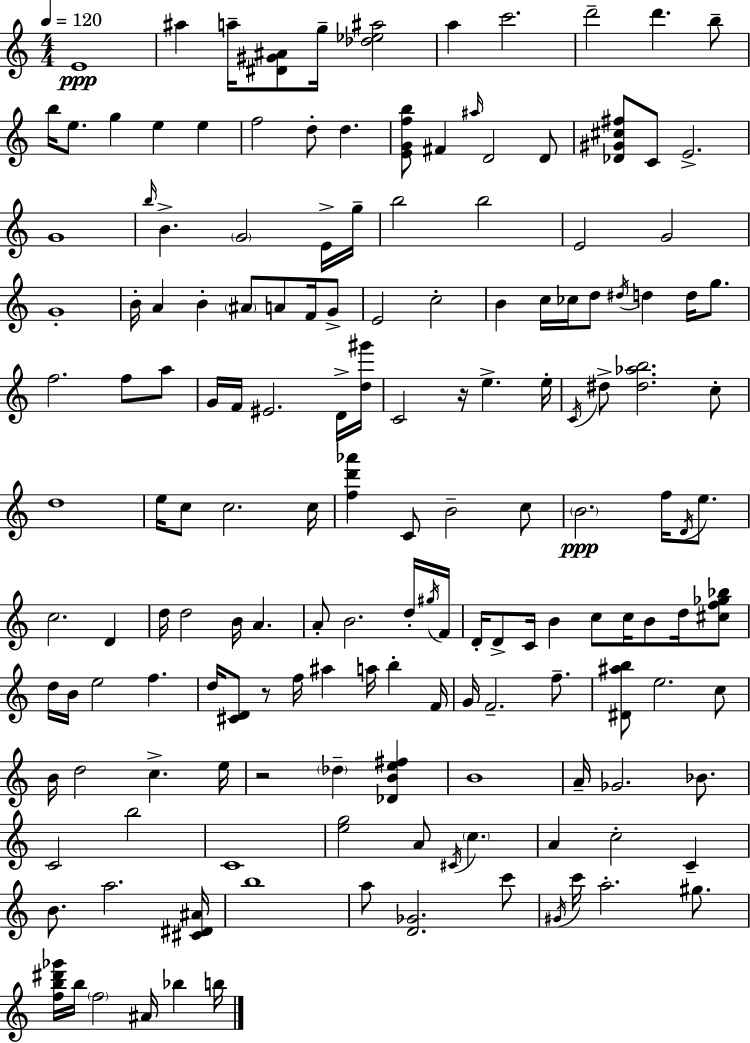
X:1
T:
M:4/4
L:1/8
Q:1/4=120
K:C
!ppp!E8 | ^a2 !tenuto!=a/2 [^D^G^A] !tenuto!=g/2 [_d_e^a]4 | a2 c'6 | !tenuto!d'4 d'3 !tenuto!b |
b/2 e3/2 g2 e2 e2 | f4 .d d3 | [EGfb] ^F2 {^a/2} D4 D | [_D^G^c^f] =C !accent!E6 |
G8 | {b/2} !accent!B3 G4 !accent!E/2 !tenuto!g/2 | b4 b4 | E4 G4 |
.G8 | .B/2 A2 .B2 ^A =A F/2 !accent!G | E4 .c4 | B2 c/2 _c/2 d {/^d/2} =d2 =d/2 g3/2 |
f6 f a | G/2 F/2 ^E6 !accent!D/2 [d^g']/2 | C4 z/2 !accent!e3 .e/2 | {/C/2} !accent!^d [^d_ab]6 .c |
d8 | e/2 c c6 c/2 | [fd'_a']2 C !tenuto!B4 c | !ppp!B6 f/2 {/D/2} e3/2 |
c6 D2 | d/2 d4 B/2 A3 | .A B6 .d/2 {/^g/2} F/2 | .D/2 !accent!D C/2 B2 c c/2 B d/2 [^cf_g_b] |
d/2 B/2 e4 f3 | d/2 [^CD] z f/2 ^a2 =a/2 .b2 F/2 | G/2 !tenuto!F6 !tenuto!f3/2 | [^D^ab] e6 c |
B/2 d4 !accent!c3 e/2 | z4 !tenuto!_d2 [_DBe^f]2 | B8 | !tenuto!A/2 _G6 _B3/2 |
C4 b4 | C8 | [eg]4 A {/^C/2} =c3 | A2 .c4 !tenuto!C2 |
B3/2 a6 [^C^D^A]/2 | b8 | a [D_G]6 c' | {/^G/2} c'/2 .a6 ^g3/2 |
[fb^d'_g']/2 b/2 f4 ^A/2 _b2 =b/2 |]